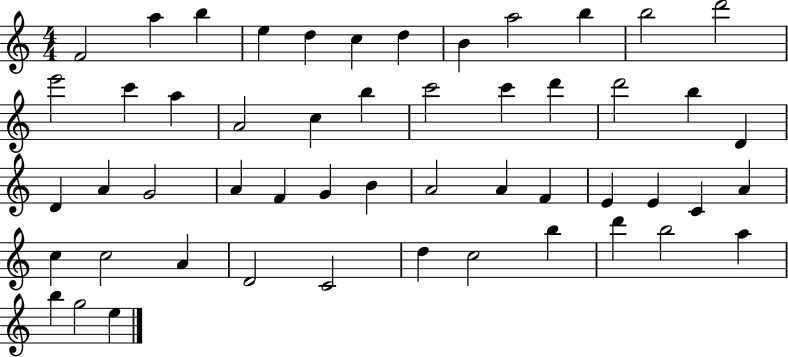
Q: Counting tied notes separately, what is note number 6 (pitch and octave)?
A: C5